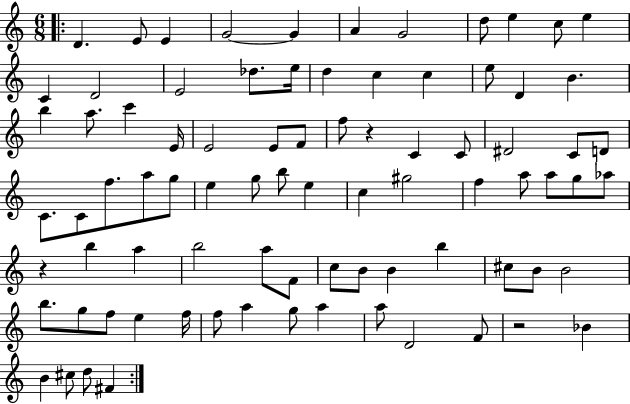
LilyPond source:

{
  \clef treble
  \numericTimeSignature
  \time 6/8
  \key c \major
  \repeat volta 2 { \bar ".|:" d'4. e'8 e'4 | g'2~ g'4 | a'4 g'2 | d''8 e''4 c''8 e''4 | \break c'4 d'2 | e'2 des''8. e''16 | d''4 c''4 c''4 | e''8 d'4 b'4. | \break b''4 a''8. c'''4 e'16 | e'2 e'8 f'8 | f''8 r4 c'4 c'8 | dis'2 c'8 d'8 | \break c'8. c'8 f''8. a''8 g''8 | e''4 g''8 b''8 e''4 | c''4 gis''2 | f''4 a''8 a''8 g''8 aes''8 | \break r4 b''4 a''4 | b''2 a''8 f'8 | c''8 b'8 b'4 b''4 | cis''8 b'8 b'2 | \break b''8. g''8 f''8 e''4 f''16 | f''8 a''4 g''8 a''4 | a''8 d'2 f'8 | r2 bes'4 | \break b'4 cis''8 d''8 fis'4 | }
}